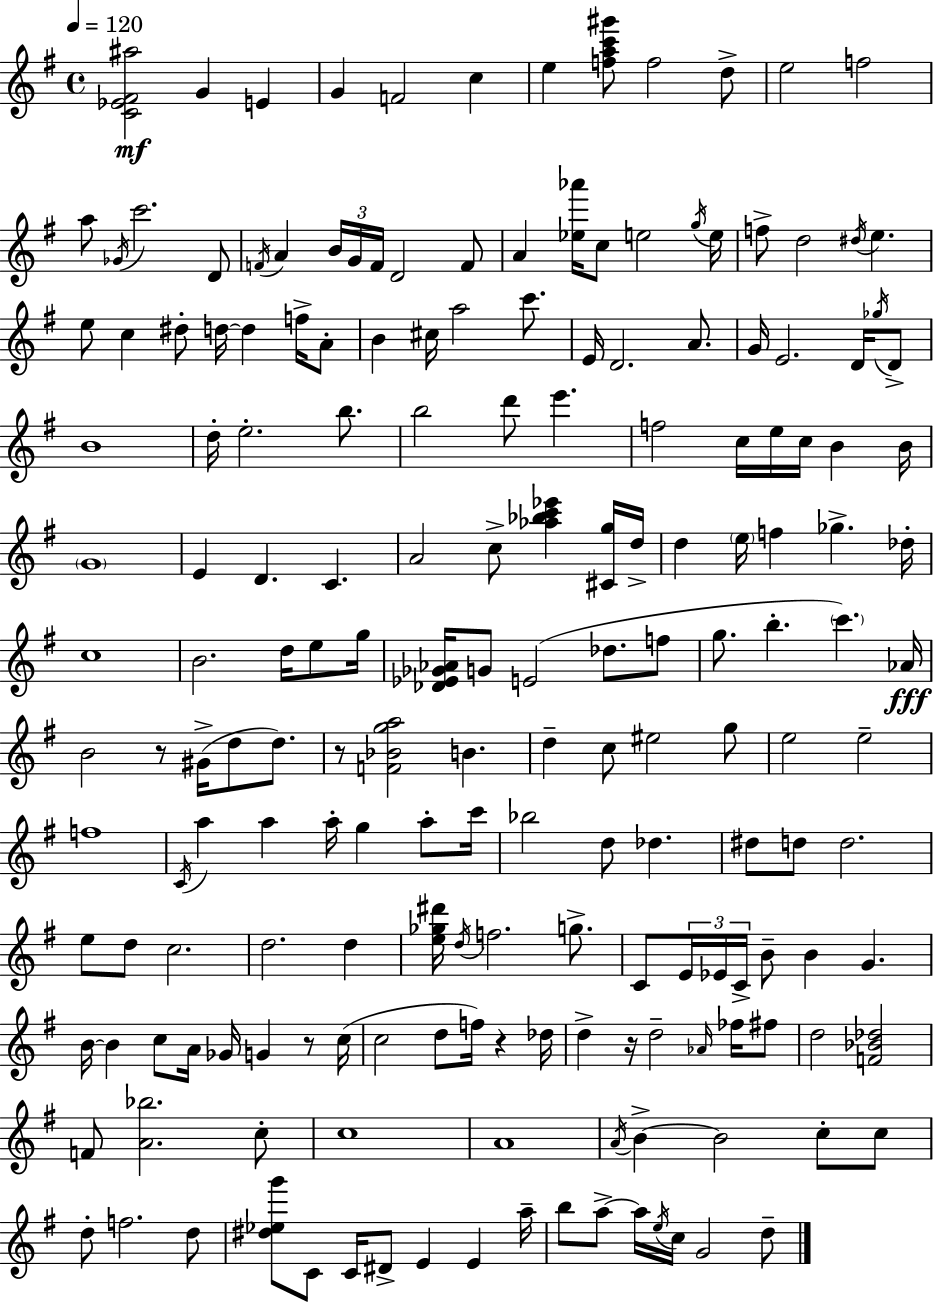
{
  \clef treble
  \time 4/4
  \defaultTimeSignature
  \key g \major
  \tempo 4 = 120
  <c' ees' fis' ais''>2\mf g'4 e'4 | g'4 f'2 c''4 | e''4 <f'' a'' c''' gis'''>8 f''2 d''8-> | e''2 f''2 | \break a''8 \acciaccatura { ges'16 } c'''2. d'8 | \acciaccatura { f'16 } a'4 \tuplet 3/2 { b'16 g'16 f'16 } d'2 f'8 | a'4 <ees'' aes'''>16 c''8 e''2 \acciaccatura { g''16 } e''16 | f''8-> d''2 \acciaccatura { dis''16 } e''4. | \break e''8 c''4 dis''8-. d''16~ d''4 f''16-> a'8-. | b'4 cis''16 a''2 c'''8. | e'16 d'2. a'8. | g'16 e'2. d'16 \acciaccatura { ges''16 } d'8-> | \break b'1 | d''16-. e''2.-. b''8. | b''2 d'''8 e'''4. | f''2 c''16 e''16 c''16 b'4 b'16 | \break \parenthesize g'1 | e'4 d'4. c'4. | a'2 c''8-> <aes'' bes'' c''' ees'''>4 <cis' g''>16 d''16-> | d''4 \parenthesize e''16 f''4 ges''4.-> des''16-. | \break c''1 | b'2. d''16 e''8 g''16 | <des' ees' ges' aes'>16 g'8 e'2( des''8. f''8 | g''8. b''4.-. \parenthesize c'''4.) aes'16\fff | \break b'2 r8 gis'16->( d''8 d''8.) | r8 <f' bes' g'' a''>2 b'4. | d''4-- c''8 eis''2 g''8 | e''2 e''2-- | \break f''1 | \acciaccatura { c'16 } a''4 a''4 a''16-. g''4 a''8-. c'''16 | bes''2 d''8 des''4. | dis''8 d''8 d''2. | \break e''8 d''8 c''2. | d''2. d''4 | <e'' ges'' dis'''>16 \acciaccatura { d''16 } f''2. g''8.-> | c'8 \tuplet 3/2 { e'16 ees'16 c'16-> } b'8-- b'4 g'4. | \break b'16~ b'4 c''8 a'16 ges'16 g'4 r8 c''16( | c''2 d''8 f''16) r4 des''16 | d''4-> r16 d''2-- \grace { aes'16 } fes''16 fis''8 | d''2 <f' bes' des''>2 | \break f'8 <a' bes''>2. c''8-. | c''1 | a'1 | \acciaccatura { a'16 } b'4->~ b'2 c''8-. c''8 | \break d''8-. f''2. d''8 | <dis'' ees'' g'''>8 c'8 c'16 dis'8-> e'4 e'4 a''16-- | b''8 a''8->~ a''16 \acciaccatura { e''16 } c''16 g'2 d''8-- | \bar "|."
}